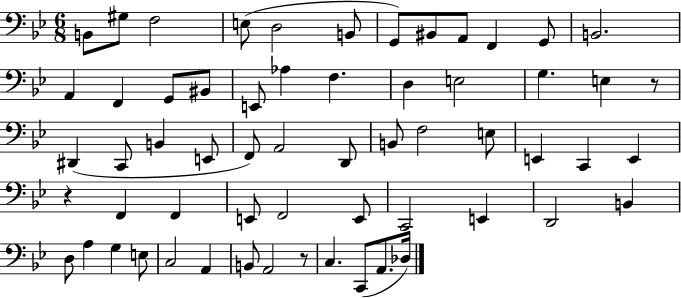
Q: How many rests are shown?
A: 3